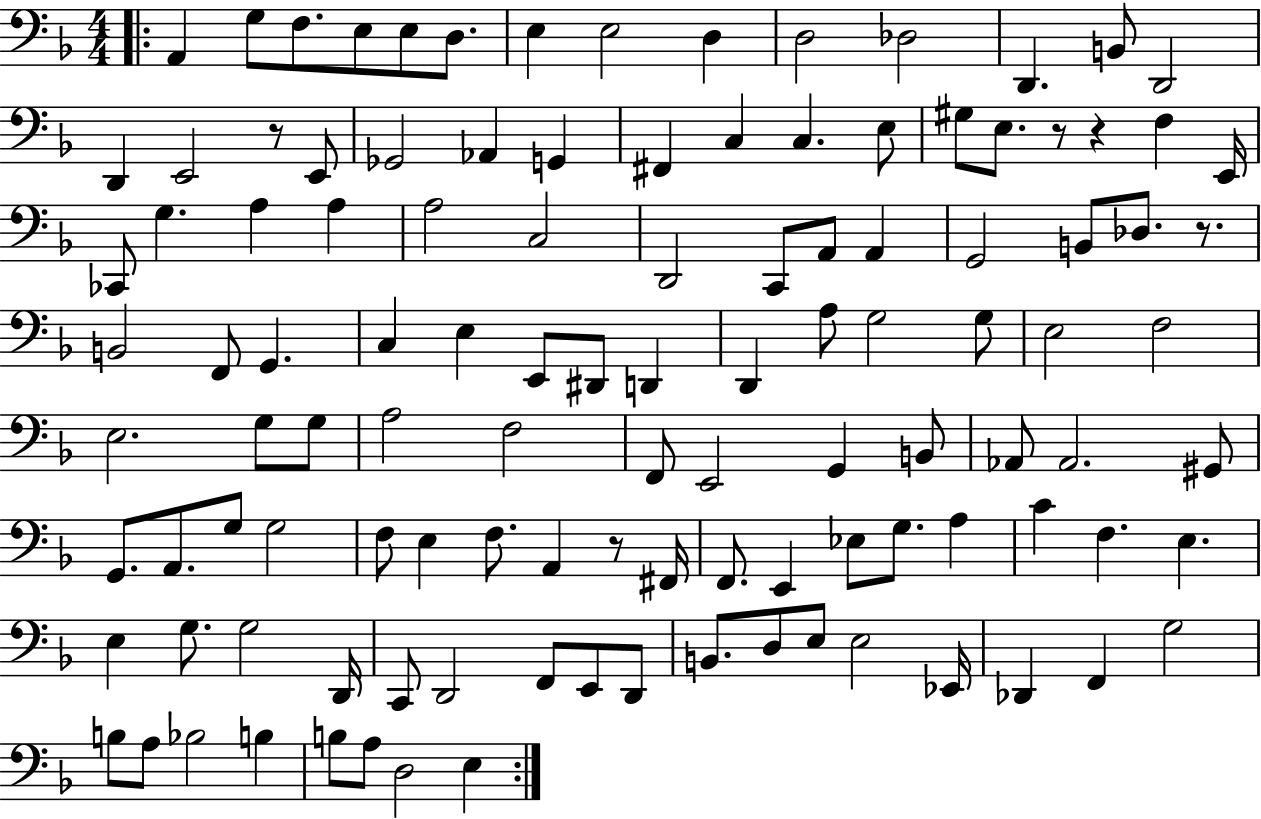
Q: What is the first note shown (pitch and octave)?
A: A2